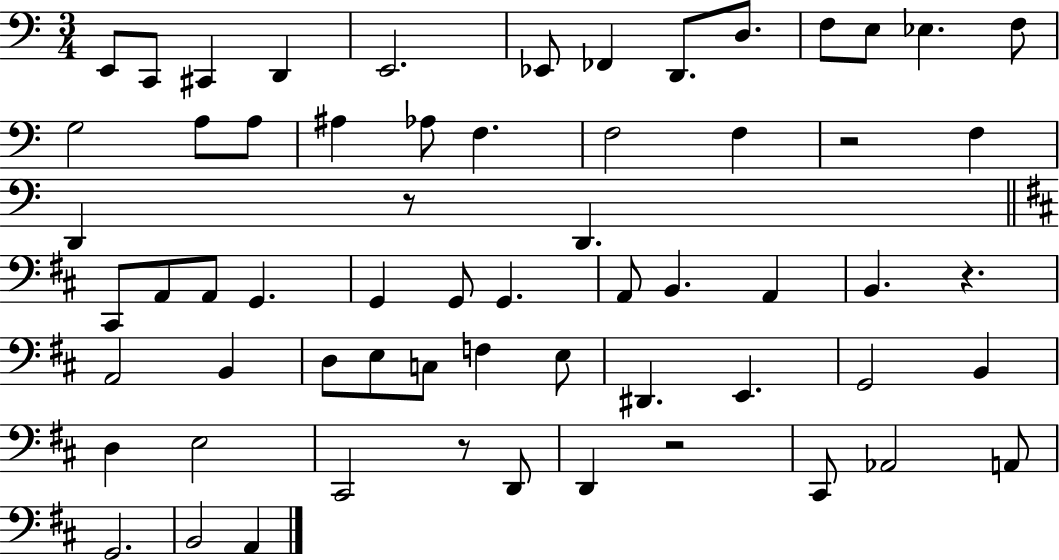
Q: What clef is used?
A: bass